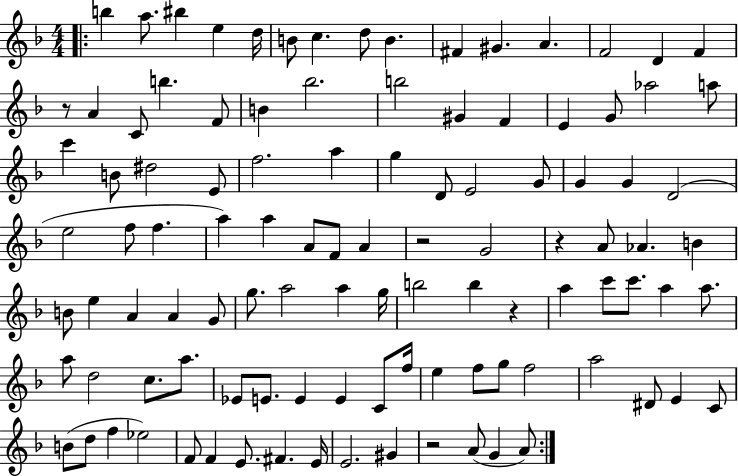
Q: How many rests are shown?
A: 5